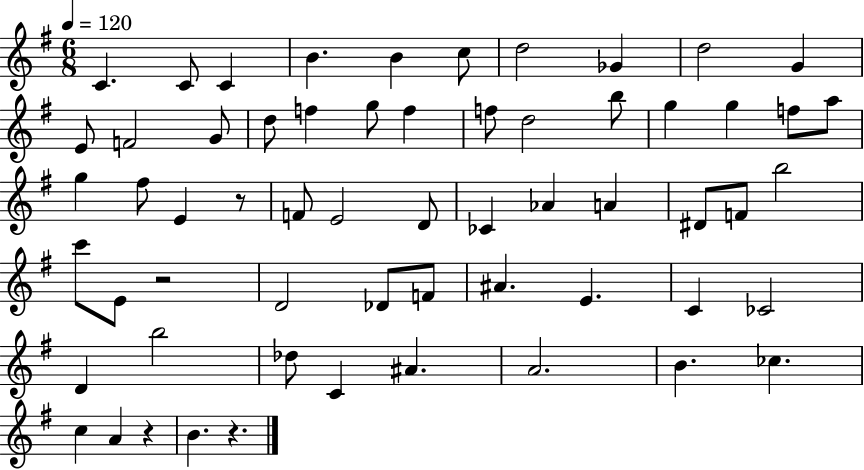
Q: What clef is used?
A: treble